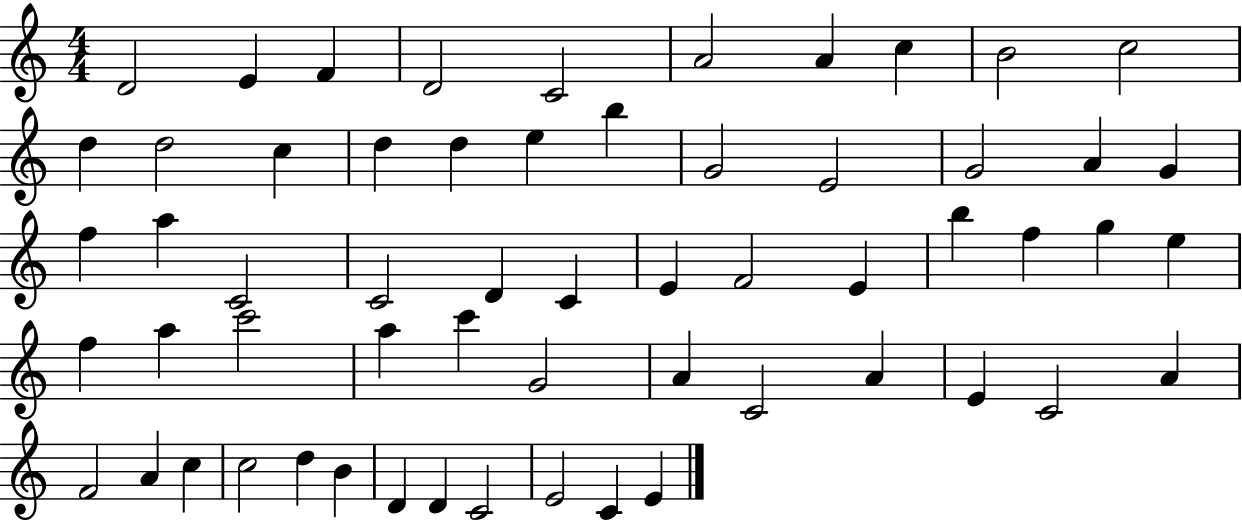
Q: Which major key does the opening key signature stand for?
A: C major